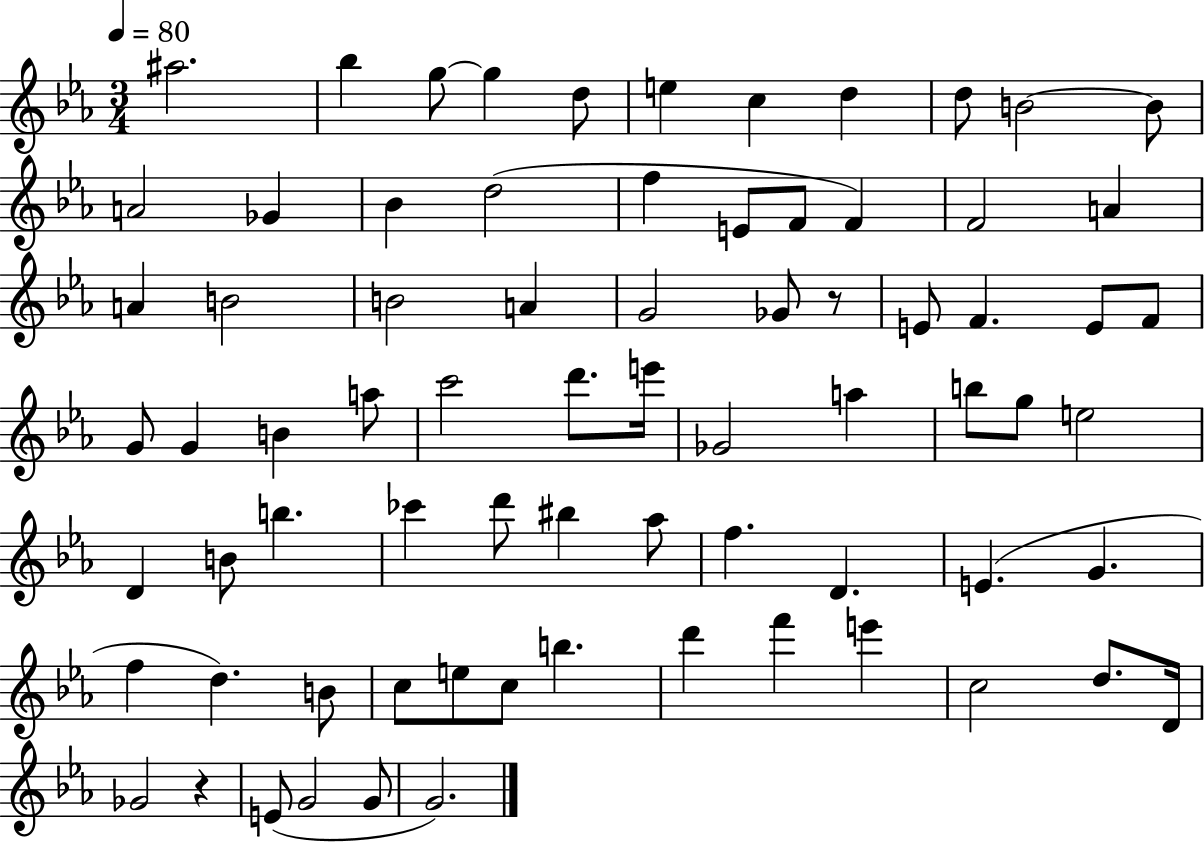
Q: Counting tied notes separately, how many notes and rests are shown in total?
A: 74